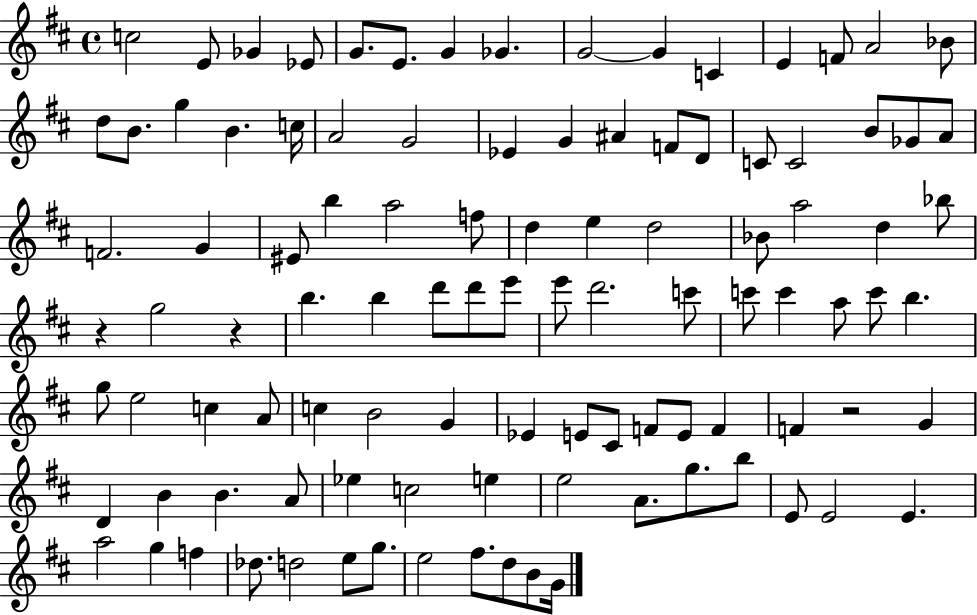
{
  \clef treble
  \time 4/4
  \defaultTimeSignature
  \key d \major
  c''2 e'8 ges'4 ees'8 | g'8. e'8. g'4 ges'4. | g'2~ g'4 c'4 | e'4 f'8 a'2 bes'8 | \break d''8 b'8. g''4 b'4. c''16 | a'2 g'2 | ees'4 g'4 ais'4 f'8 d'8 | c'8 c'2 b'8 ges'8 a'8 | \break f'2. g'4 | eis'8 b''4 a''2 f''8 | d''4 e''4 d''2 | bes'8 a''2 d''4 bes''8 | \break r4 g''2 r4 | b''4. b''4 d'''8 d'''8 e'''8 | e'''8 d'''2. c'''8 | c'''8 c'''4 a''8 c'''8 b''4. | \break g''8 e''2 c''4 a'8 | c''4 b'2 g'4 | ees'4 e'8 cis'8 f'8 e'8 f'4 | f'4 r2 g'4 | \break d'4 b'4 b'4. a'8 | ees''4 c''2 e''4 | e''2 a'8. g''8. b''8 | e'8 e'2 e'4. | \break a''2 g''4 f''4 | des''8. d''2 e''8 g''8. | e''2 fis''8. d''8 b'8 g'16 | \bar "|."
}